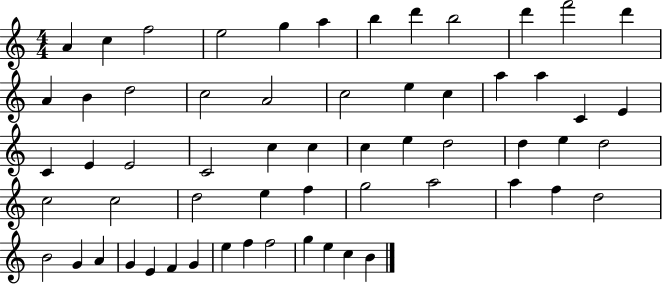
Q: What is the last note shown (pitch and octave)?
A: B4